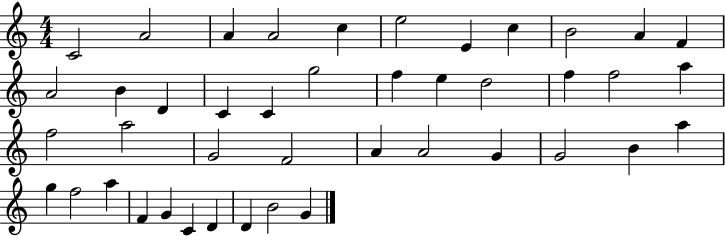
X:1
T:
M:4/4
L:1/8
K:C
C4 A4 | A2 A4 c2 | e4 E2 c2 | B4 A2 F2 |
A4 B2 D2 | C2 C2 g4 | f2 e2 d4 | f2 f4 a2 |
f4 a4 | G4 F4 | A2 A4 G2 | G4 B2 a2 |
g2 f4 a2 | F2 G2 C2 D2 | D2 B4 G2 |]